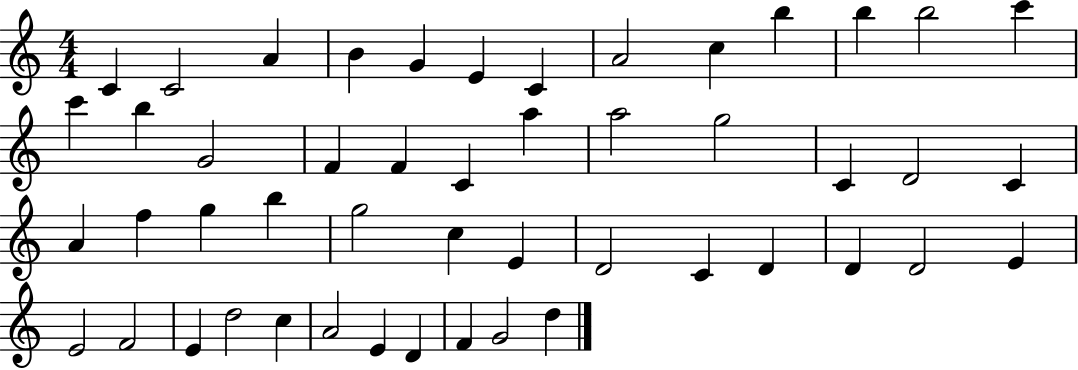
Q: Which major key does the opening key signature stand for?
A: C major